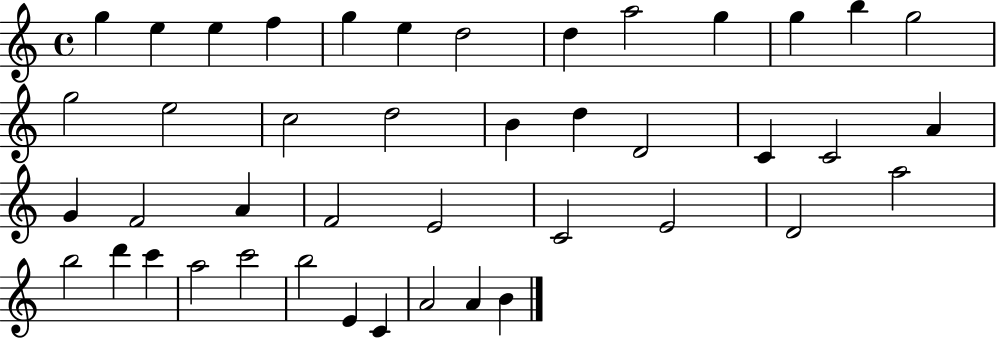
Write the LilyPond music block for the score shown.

{
  \clef treble
  \time 4/4
  \defaultTimeSignature
  \key c \major
  g''4 e''4 e''4 f''4 | g''4 e''4 d''2 | d''4 a''2 g''4 | g''4 b''4 g''2 | \break g''2 e''2 | c''2 d''2 | b'4 d''4 d'2 | c'4 c'2 a'4 | \break g'4 f'2 a'4 | f'2 e'2 | c'2 e'2 | d'2 a''2 | \break b''2 d'''4 c'''4 | a''2 c'''2 | b''2 e'4 c'4 | a'2 a'4 b'4 | \break \bar "|."
}